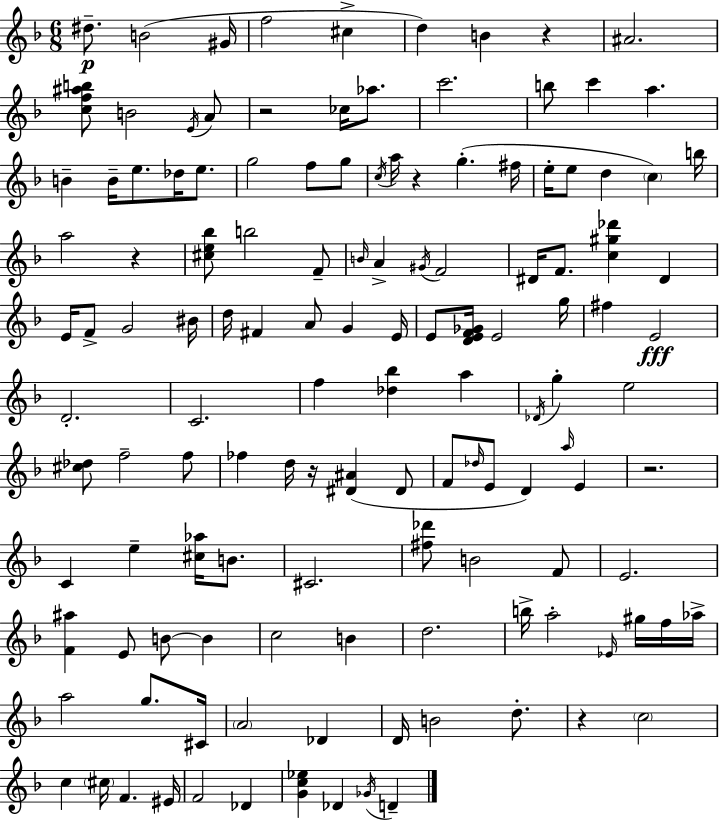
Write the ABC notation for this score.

X:1
T:
M:6/8
L:1/8
K:Dm
!p!!tenuto!^d3/2 (=B4 ^G/2 | f4 !accent!^c2 | d2) =B2 z2 | ^A6 |
[cf^a=b] =B4 {/E/2} =A | z4 _c/2 _a3/2 | c'6 | =b c'2 a3 |
!tenuto!=B2 !tenuto!=B/2 e3/2 _d/2 e3/2 | g4 f g | {/c/2} a/2 z2 (.g3 ^f/2 | .e/2 e d2 c2) =b/2 |
a4 z2 | [^ceb] =b4 !tenuto!F | {=B/2} !accent!A2 {/^G/2} F4 | ^D/2 F3/2 [c^g_d']2 ^D2 |
E/2 !accent!F G4 ^B/2 | d/2 ^F2 A G2 E/2 | E [DEF_G]/2 E4 =g/2 | ^f2 !fff!E4 |
.D6 | C6 | f2 [_db]2 a2 | {/_D/2} .g2 e4 |
[^c_d] !tenuto!f4 f | _f2 d/2 z/2 ([^D^A]2 ^D | F {_d/2} E =D2) {a/2} E2 | z6 |
C2 !tenuto!e2 [^c_a]/2 =B3/2 | ^C6 | [^f_d'] =B4 =F | E6 |
[F^a]2 E =B- =B2 | c4 =B2 | d6 | !accent!=b/2 .a4 {_E/2} ^g/2 f/2 !accent!_a/2 |
a4 g3/2 ^C/2 | A4 _D2 | D/2 =B4 .d3/2 | z2 c4 |
c2 ^c/2 F3 ^E/2 | F4 _D2 | [Gc_e]2 _D2 {/_G/2} !tenuto!=D2 |]